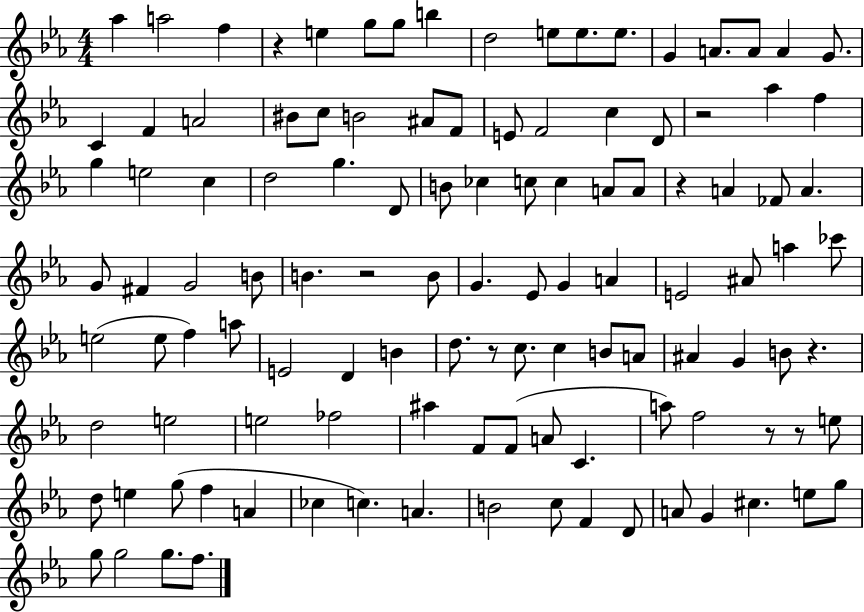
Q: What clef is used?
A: treble